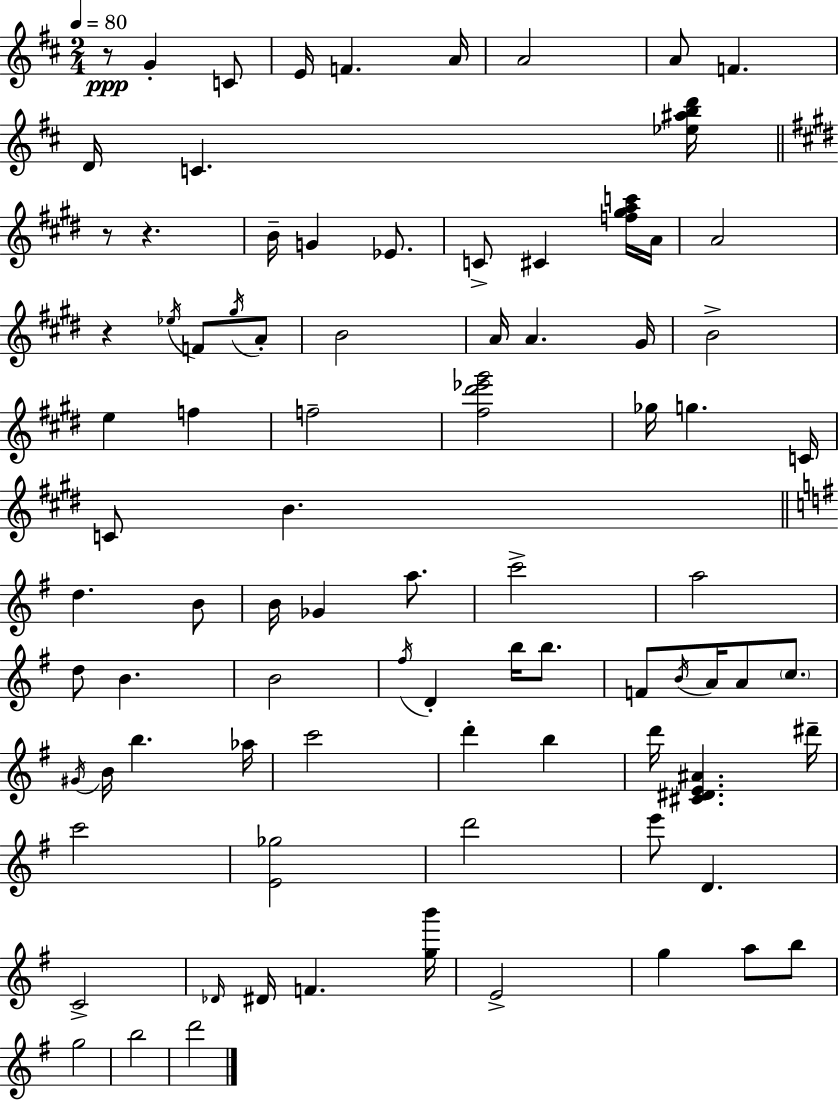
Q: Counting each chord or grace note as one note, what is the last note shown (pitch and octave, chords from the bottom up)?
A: D6